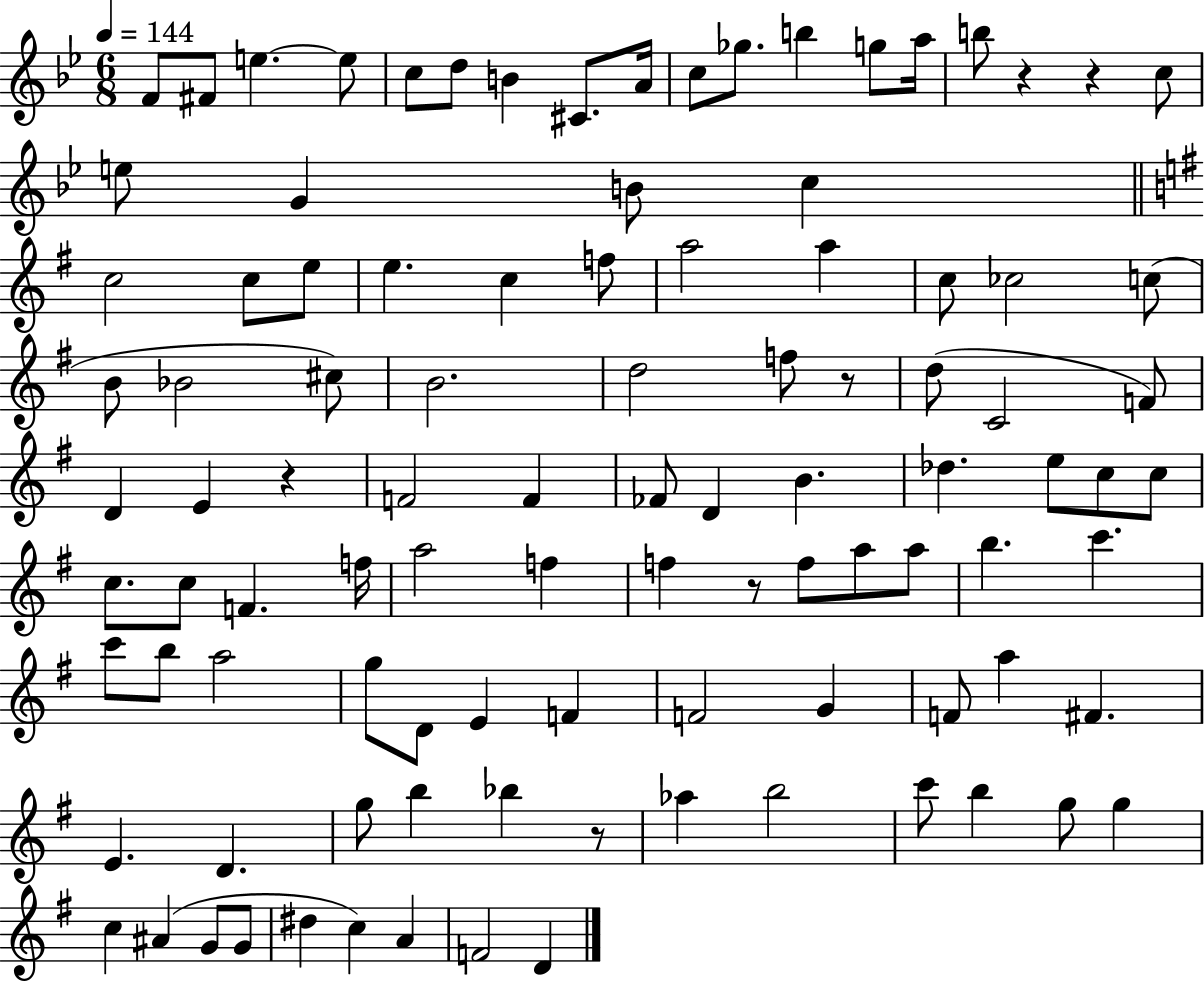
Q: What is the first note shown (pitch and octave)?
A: F4